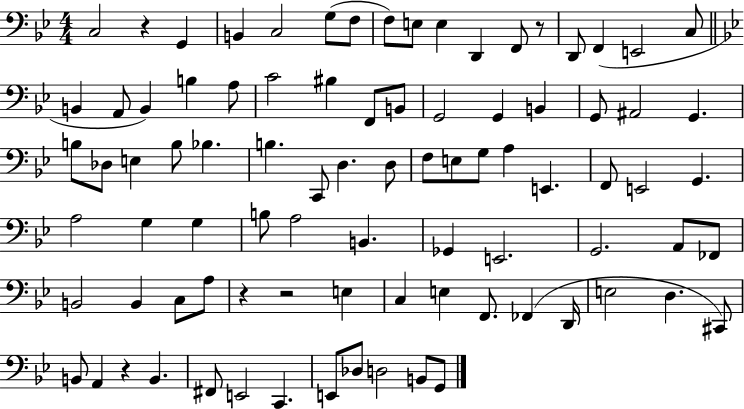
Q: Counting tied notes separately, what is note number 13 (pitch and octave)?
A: F2